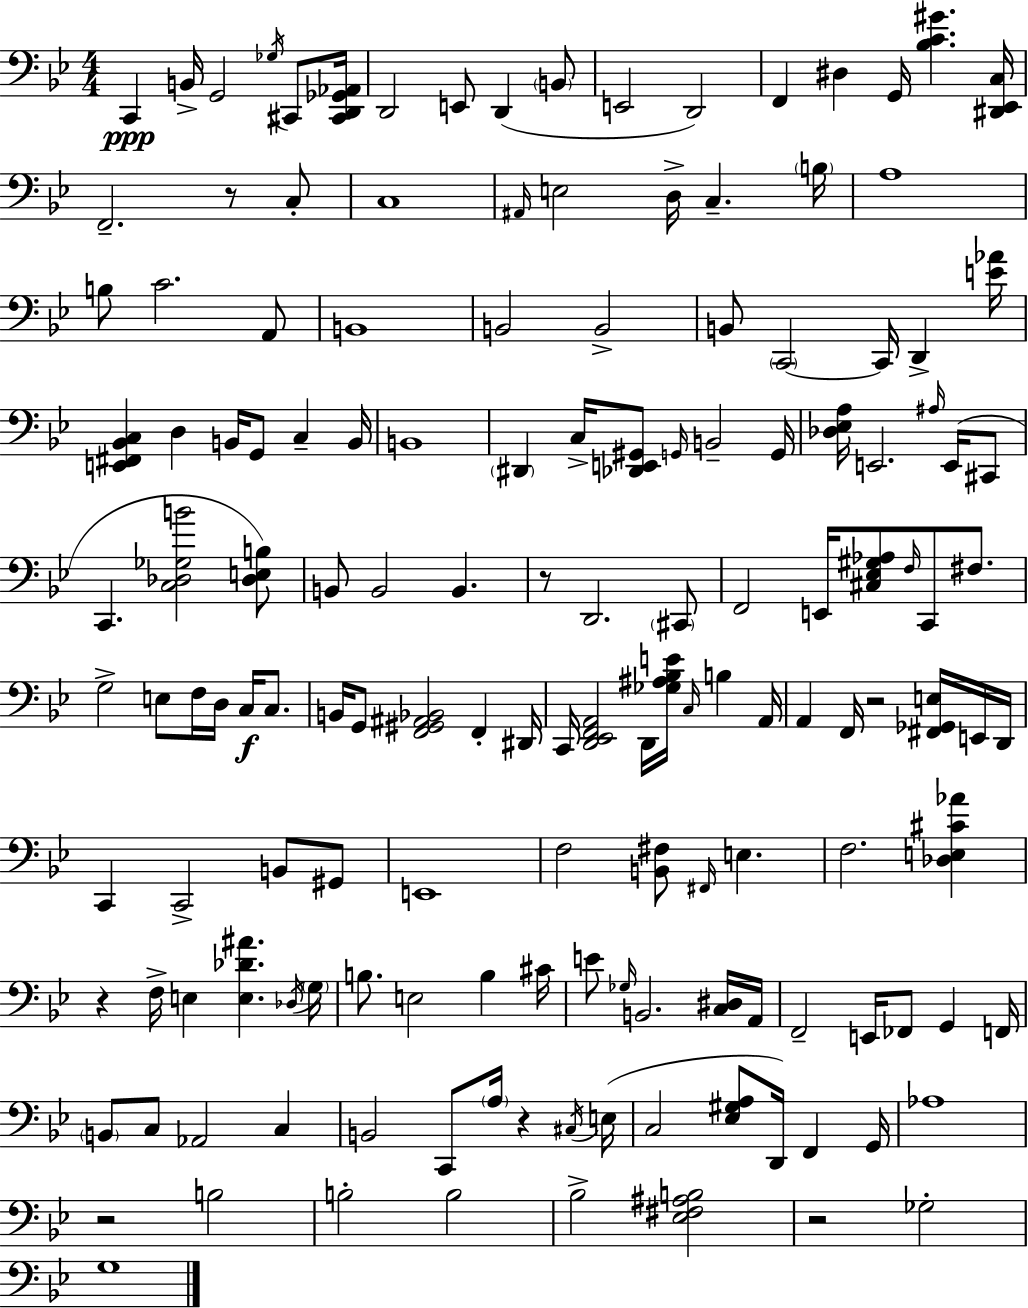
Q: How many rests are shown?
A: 7